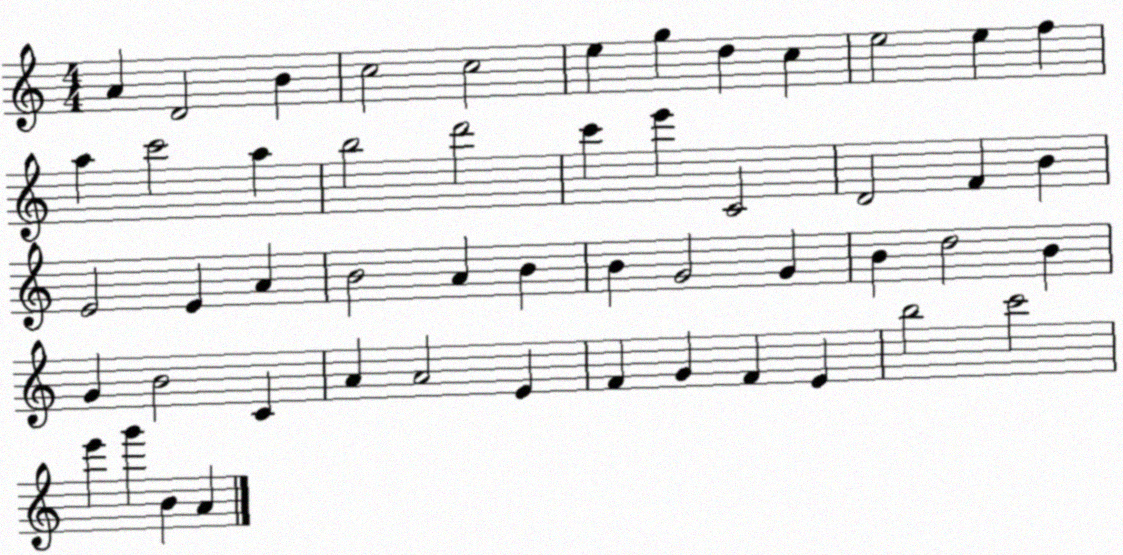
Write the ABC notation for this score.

X:1
T:
M:4/4
L:1/8
K:C
A2 D4 B2 | c4 c4 | e2 g2 d2 c2 | e4 e2 f2 |
a2 c'4 a2 | b4 d'4 | c'2 e'2 C4 | D4 F2 B2 |
E4 E2 A2 | B4 A2 B2 | B2 G4 G2 | B2 d4 B2 |
G2 B4 C2 | A2 A4 E2 | F2 G2 F2 E2 | b4 c'4 |
e'2 g'2 B2 A2 |]